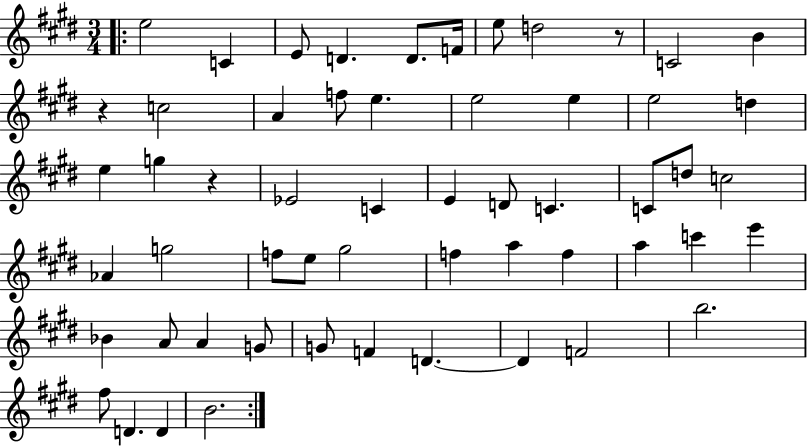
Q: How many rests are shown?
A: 3